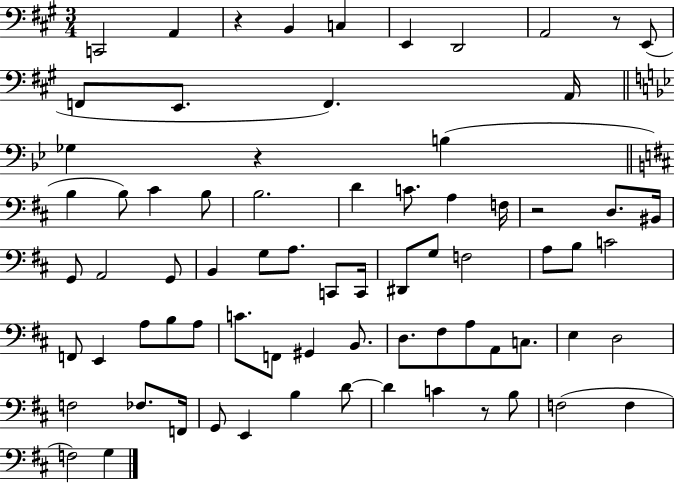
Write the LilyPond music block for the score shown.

{
  \clef bass
  \numericTimeSignature
  \time 3/4
  \key a \major
  c,2 a,4 | r4 b,4 c4 | e,4 d,2 | a,2 r8 e,8( | \break f,8 e,8. f,4.) a,16 | \bar "||" \break \key bes \major ges4 r4 b4( | \bar "||" \break \key d \major b4 b8) cis'4 b8 | b2. | d'4 c'8. a4 f16 | r2 d8. bis,16 | \break g,8 a,2 g,8 | b,4 g8 a8. c,8 c,16 | dis,8 g8 f2 | a8 b8 c'2 | \break f,8 e,4 a8 b8 a8 | c'8. f,8 gis,4 b,8. | d8. fis8 a8 a,8 c8. | e4 d2 | \break f2 fes8. f,16 | g,8 e,4 b4 d'8~ | d'4 c'4 r8 b8 | f2( f4 | \break f2) g4 | \bar "|."
}